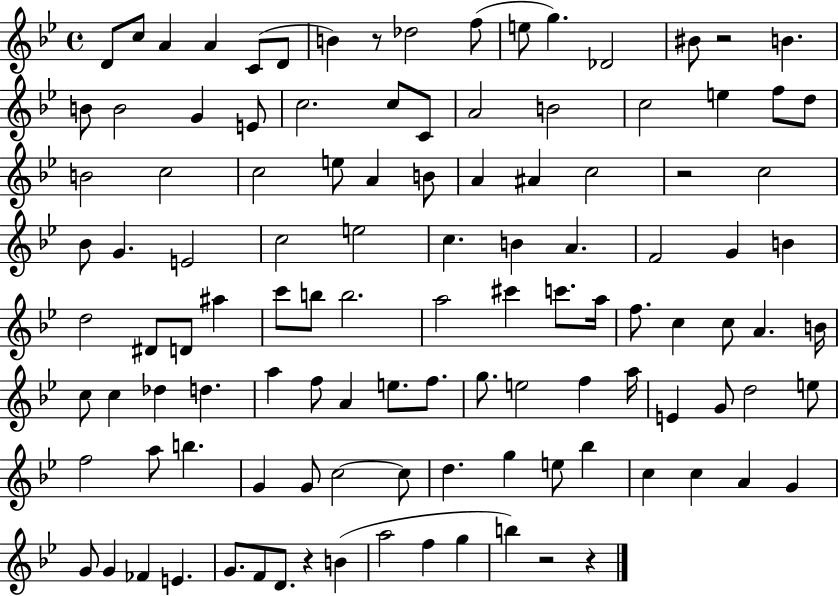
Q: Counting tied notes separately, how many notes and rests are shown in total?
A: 114